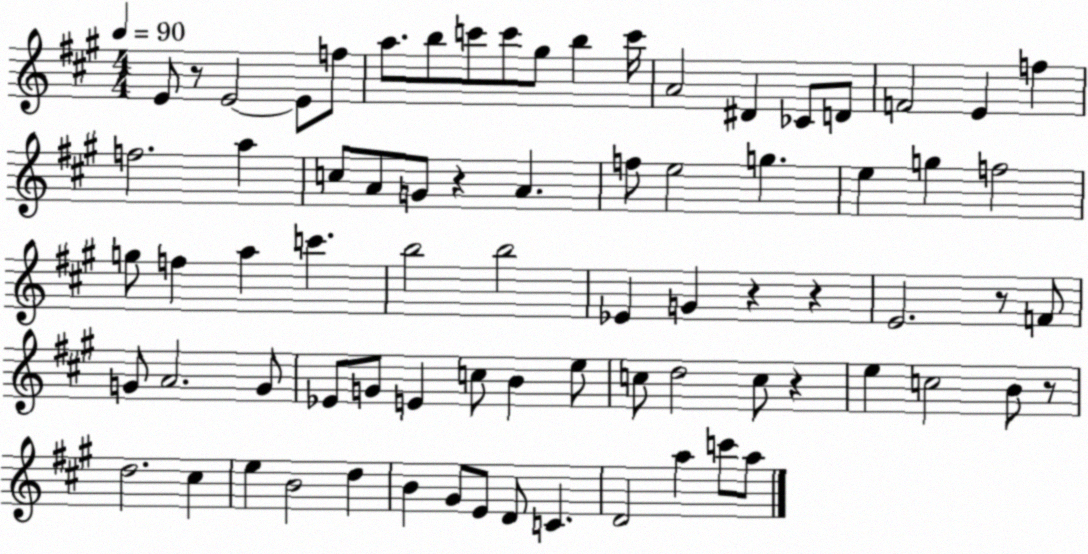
X:1
T:
M:4/4
L:1/8
Q:1/4=90
K:A
E z E4- E =f | a3/2 b =c' =c' g b2 =c'/2 | A4 ^D2 _C =D | =F4 E2 =f2 |
=f6 a2 | =c A =G z2 A3 | =f e4 =g3 | e2 =g2 =f4 |
=g =f2 a2 =c'3 | b4 b4 | _E2 =G2 z2 z2 | E6 z =F |
=G A6 =G | _E =G =E2 =c B2 =e | =c d4 =c z2 | e2 =c4 B z |
d6 c2 | e2 B4 d2 | B2 G E D =C3 | D4 a2 =c' a |]